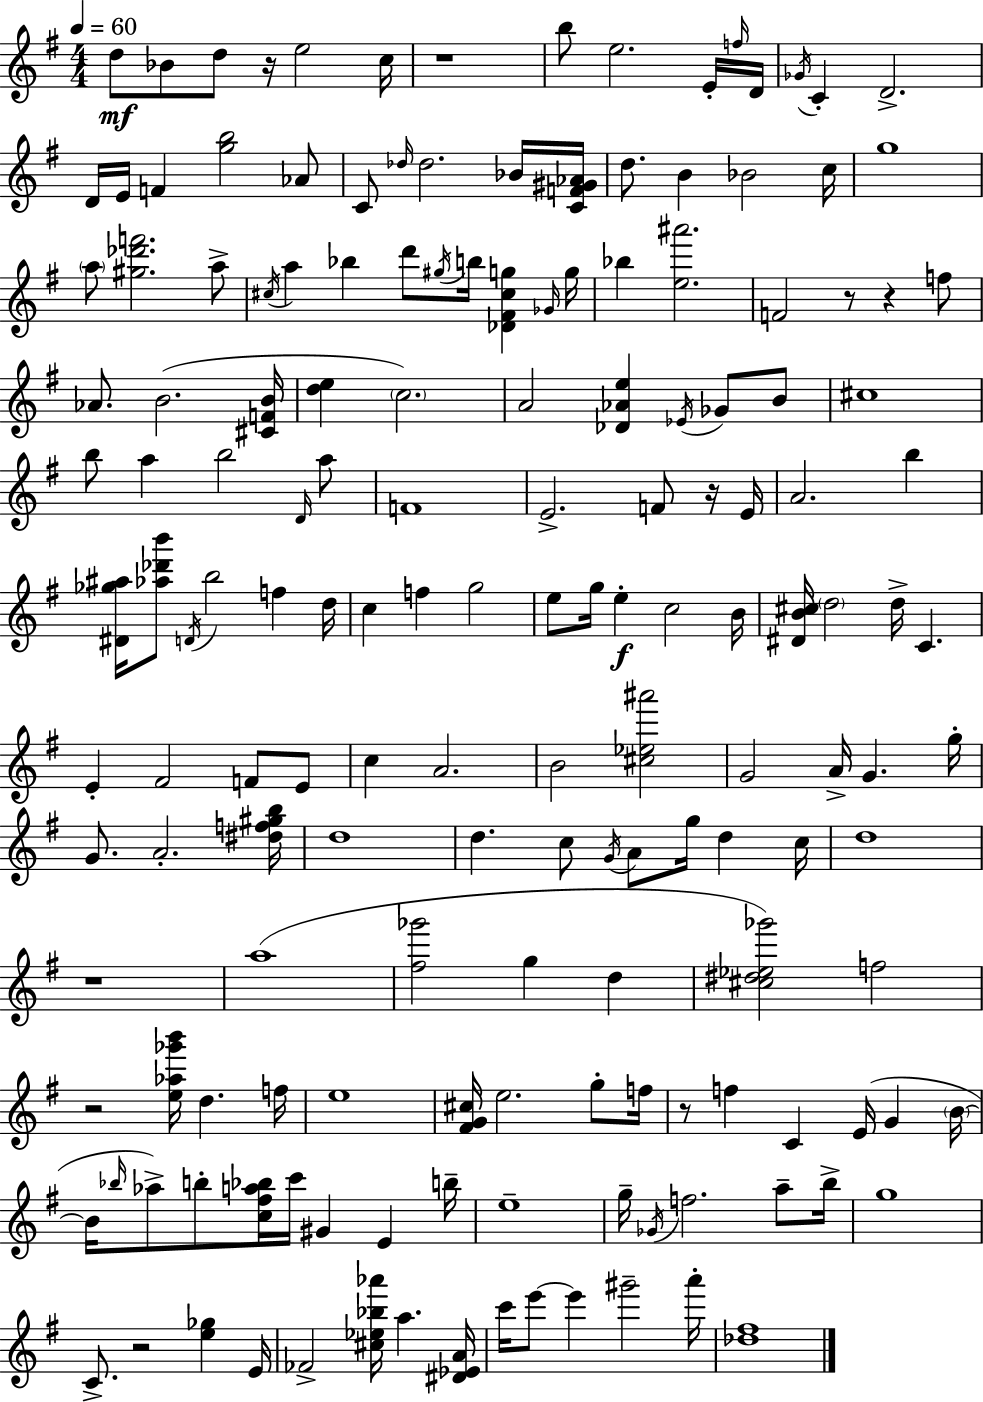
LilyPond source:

{
  \clef treble
  \numericTimeSignature
  \time 4/4
  \key g \major
  \tempo 4 = 60
  d''8\mf bes'8 d''8 r16 e''2 c''16 | r1 | b''8 e''2. e'16-. \grace { f''16 } d'16 | \acciaccatura { ges'16 } c'4-. d'2.-> | \break d'16 e'16 f'4 <g'' b''>2 aes'8 | c'8 \grace { des''16 } des''2. bes'16 <c' f' gis' aes'>16 | d''8. b'4 bes'2 c''16 | g''1 | \break \parenthesize a''8 <gis'' des''' f'''>2. a''8-> | \acciaccatura { cis''16 } a''4 bes''4 d'''8 \acciaccatura { gis''16 } b''16 <des' fis' cis'' g''>4 \grace { ges'16 } g''16 | bes''4 <e'' ais'''>2. | f'2 r8 r4 f''8 | \break aes'8. b'2.( <cis' f' b'>16 | <d'' e''>4 \parenthesize c''2.) | a'2 <des' aes' e''>4 \acciaccatura { ees'16 } ges'8 b'8 | cis''1 | \break b''8 a''4 b''2 \grace { d'16 } a''8 | f'1 | e'2.-> f'8 r16 e'16 | a'2. b''4 | \break <dis' ges'' ais''>16 <aes'' des''' b'''>8 \acciaccatura { d'16 } b''2 f''4 d''16 | c''4 f''4 g''2 | e''8 g''16 e''4-.\f c''2 b'16 | <dis' b' cis''>16 \parenthesize d''2 d''16-> c'4. | \break e'4-. fis'2 f'8 e'8 | c''4 a'2. | b'2 <cis'' ees'' ais'''>2 | g'2 a'16-> g'4. g''16-. | \break g'8. a'2.-. <dis'' f'' gis'' b''>16 | d''1 | d''4. c''8 \acciaccatura { g'16 } a'8 g''16 d''4 c''16 | d''1 | \break r1 | a''1( | <fis'' ges'''>2 g''4 d''4 | <cis'' dis'' ees'' ges'''>2) f''2 | \break r2 <e'' aes'' ges''' b'''>16 d''4. f''16 | e''1 | <fis' g' cis''>16 e''2. g''8-. f''16 | r8 f''4 c'4 e'16( g'4 \parenthesize b'16~ | \break b'16 \grace { bes''16 }) aes''8-> b''8-. <c'' fis'' a'' bes''>16 c'''16 gis'4 e'4 b''16-- | e''1-- | g''16-- \acciaccatura { ges'16 } f''2. a''8-- b''16-> | g''1 | \break c'8.-> r2 <e'' ges''>4 e'16 | fes'2-> <cis'' ees'' bes'' aes'''>16 a''4. <dis' ees' a'>16 | c'''16 e'''8~ e'''4 gis'''2-- a'''16-. | <des'' fis''>1 | \break \bar "|."
}